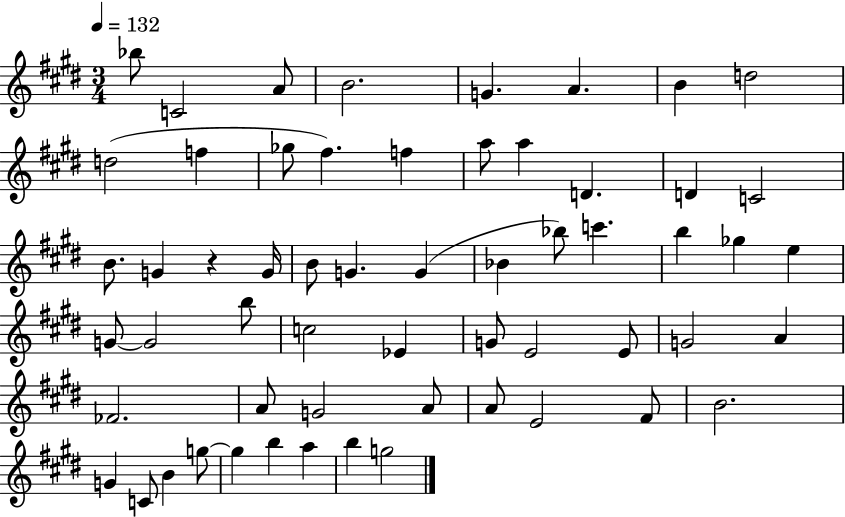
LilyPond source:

{
  \clef treble
  \numericTimeSignature
  \time 3/4
  \key e \major
  \tempo 4 = 132
  bes''8 c'2 a'8 | b'2. | g'4. a'4. | b'4 d''2 | \break d''2( f''4 | ges''8 fis''4.) f''4 | a''8 a''4 d'4. | d'4 c'2 | \break b'8. g'4 r4 g'16 | b'8 g'4. g'4( | bes'4 bes''8) c'''4. | b''4 ges''4 e''4 | \break g'8~ g'2 b''8 | c''2 ees'4 | g'8 e'2 e'8 | g'2 a'4 | \break fes'2. | a'8 g'2 a'8 | a'8 e'2 fis'8 | b'2. | \break g'4 c'8 b'4 g''8~ | g''4 b''4 a''4 | b''4 g''2 | \bar "|."
}